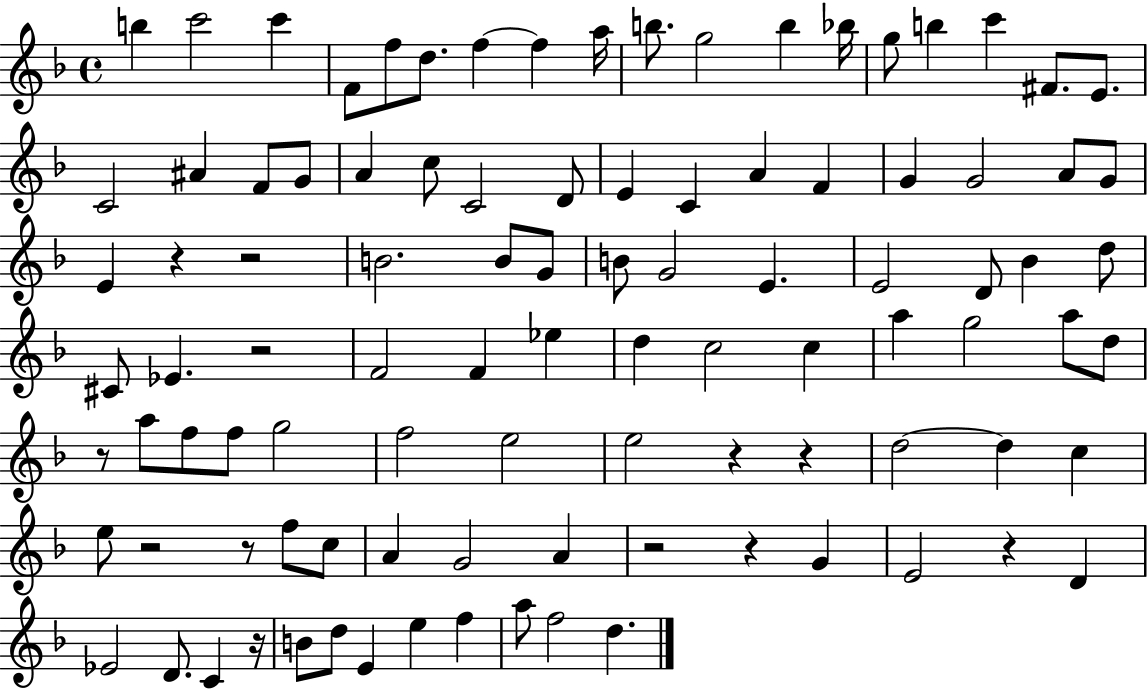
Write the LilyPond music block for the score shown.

{
  \clef treble
  \time 4/4
  \defaultTimeSignature
  \key f \major
  b''4 c'''2 c'''4 | f'8 f''8 d''8. f''4~ f''4 a''16 | b''8. g''2 b''4 bes''16 | g''8 b''4 c'''4 fis'8. e'8. | \break c'2 ais'4 f'8 g'8 | a'4 c''8 c'2 d'8 | e'4 c'4 a'4 f'4 | g'4 g'2 a'8 g'8 | \break e'4 r4 r2 | b'2. b'8 g'8 | b'8 g'2 e'4. | e'2 d'8 bes'4 d''8 | \break cis'8 ees'4. r2 | f'2 f'4 ees''4 | d''4 c''2 c''4 | a''4 g''2 a''8 d''8 | \break r8 a''8 f''8 f''8 g''2 | f''2 e''2 | e''2 r4 r4 | d''2~ d''4 c''4 | \break e''8 r2 r8 f''8 c''8 | a'4 g'2 a'4 | r2 r4 g'4 | e'2 r4 d'4 | \break ees'2 d'8. c'4 r16 | b'8 d''8 e'4 e''4 f''4 | a''8 f''2 d''4. | \bar "|."
}